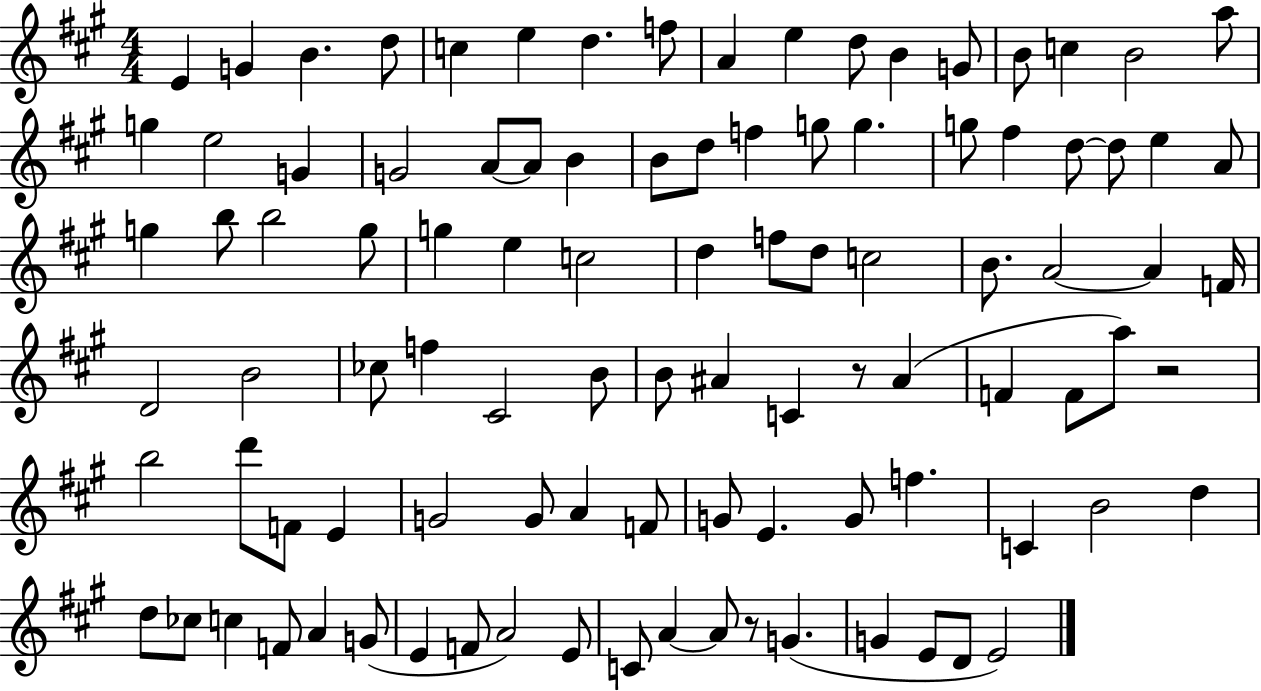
E4/q G4/q B4/q. D5/e C5/q E5/q D5/q. F5/e A4/q E5/q D5/e B4/q G4/e B4/e C5/q B4/h A5/e G5/q E5/h G4/q G4/h A4/e A4/e B4/q B4/e D5/e F5/q G5/e G5/q. G5/e F#5/q D5/e D5/e E5/q A4/e G5/q B5/e B5/h G5/e G5/q E5/q C5/h D5/q F5/e D5/e C5/h B4/e. A4/h A4/q F4/s D4/h B4/h Cb5/e F5/q C#4/h B4/e B4/e A#4/q C4/q R/e A#4/q F4/q F4/e A5/e R/h B5/h D6/e F4/e E4/q G4/h G4/e A4/q F4/e G4/e E4/q. G4/e F5/q. C4/q B4/h D5/q D5/e Cb5/e C5/q F4/e A4/q G4/e E4/q F4/e A4/h E4/e C4/e A4/q A4/e R/e G4/q. G4/q E4/e D4/e E4/h